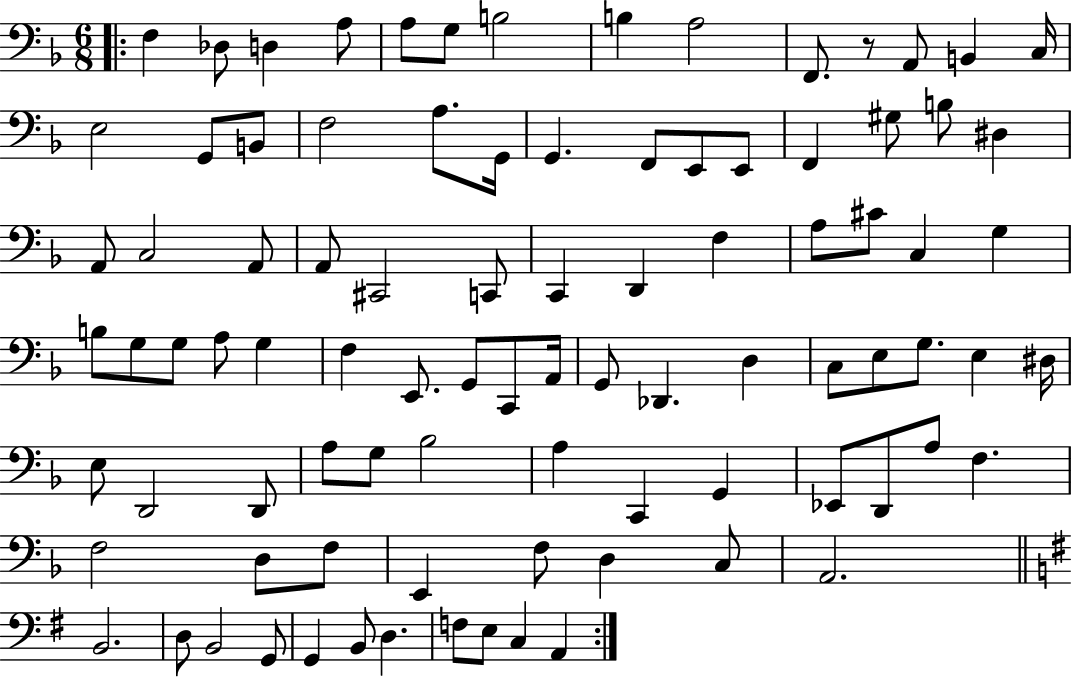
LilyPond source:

{
  \clef bass
  \numericTimeSignature
  \time 6/8
  \key f \major
  \repeat volta 2 { \bar ".|:" f4 des8 d4 a8 | a8 g8 b2 | b4 a2 | f,8. r8 a,8 b,4 c16 | \break e2 g,8 b,8 | f2 a8. g,16 | g,4. f,8 e,8 e,8 | f,4 gis8 b8 dis4 | \break a,8 c2 a,8 | a,8 cis,2 c,8 | c,4 d,4 f4 | a8 cis'8 c4 g4 | \break b8 g8 g8 a8 g4 | f4 e,8. g,8 c,8 a,16 | g,8 des,4. d4 | c8 e8 g8. e4 dis16 | \break e8 d,2 d,8 | a8 g8 bes2 | a4 c,4 g,4 | ees,8 d,8 a8 f4. | \break f2 d8 f8 | e,4 f8 d4 c8 | a,2. | \bar "||" \break \key g \major b,2. | d8 b,2 g,8 | g,4 b,8 d4. | f8 e8 c4 a,4 | \break }
}